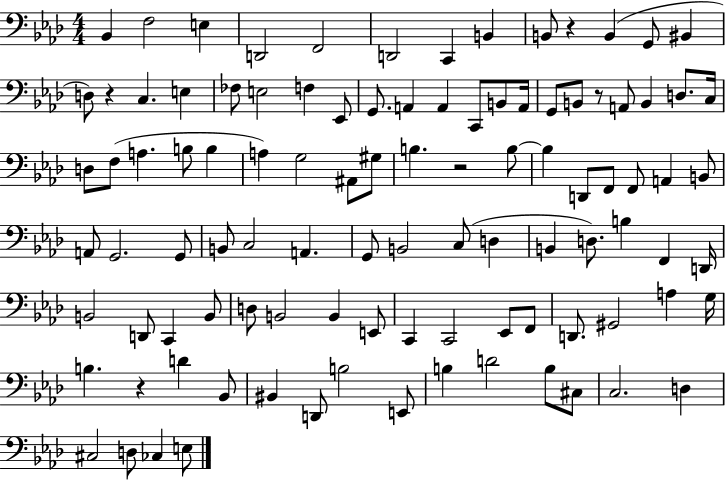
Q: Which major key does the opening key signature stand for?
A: Ab major